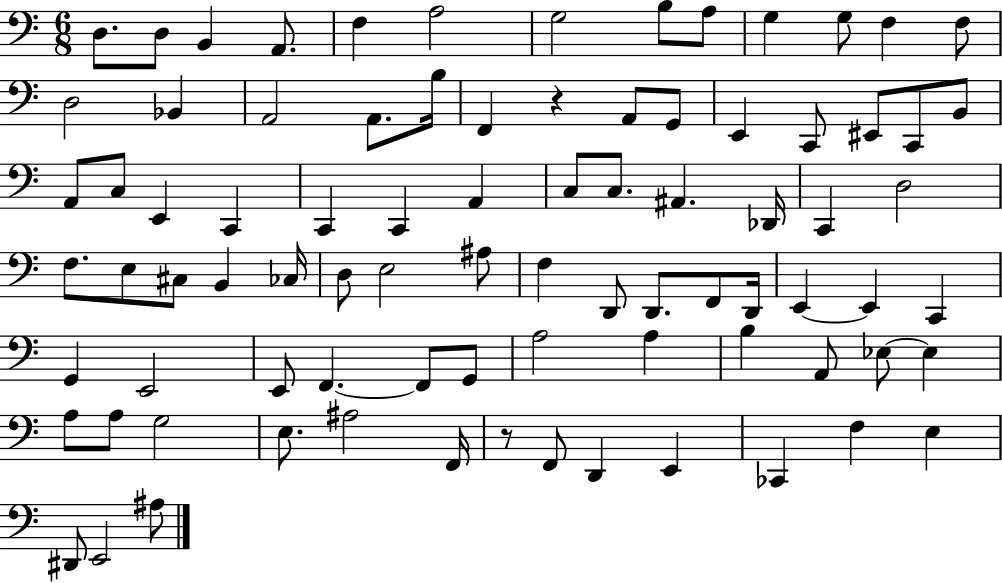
X:1
T:
M:6/8
L:1/8
K:C clef=bass
D,3/2 D, B,,2 A,,3/2 | F,2 A,4 | G,4 B, A, | G,2 G, F,2 F, |
D,4 _B,,2 | A,,4 A,,3/2 B,/2 | F,,2 z2 A,, G,, | E,,2 C,, ^E,, C,, B,, |
A,, C, E,,2 C,,2 | C,,2 C,,2 A,,2 | C, C,3/2 ^A,,3 _D,,/2 | C,,2 D,4 |
F,3/2 E, ^C, B,,2 _C,/2 | D, E,4 ^A, | F,2 D,, D,,3/2 F,, D,,/2 | E,,2- E,,2 C,,2 |
G,,2 E,,4 | E,, F,,3- F,, G,, | A,4 A,2 | B,2 A,, _E,- _E,2 |
A, A, G,4 | E,3/2 ^A,4 F,,/2 | z F,, D,,2 E,,2 | _C,,2 F,2 E,2 |
^D,, E,,4 ^A, |]